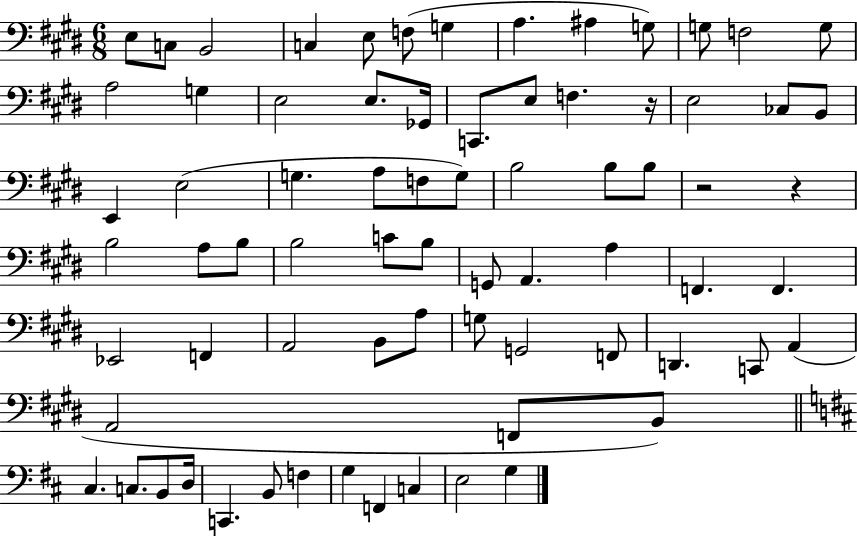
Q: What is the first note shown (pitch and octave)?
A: E3